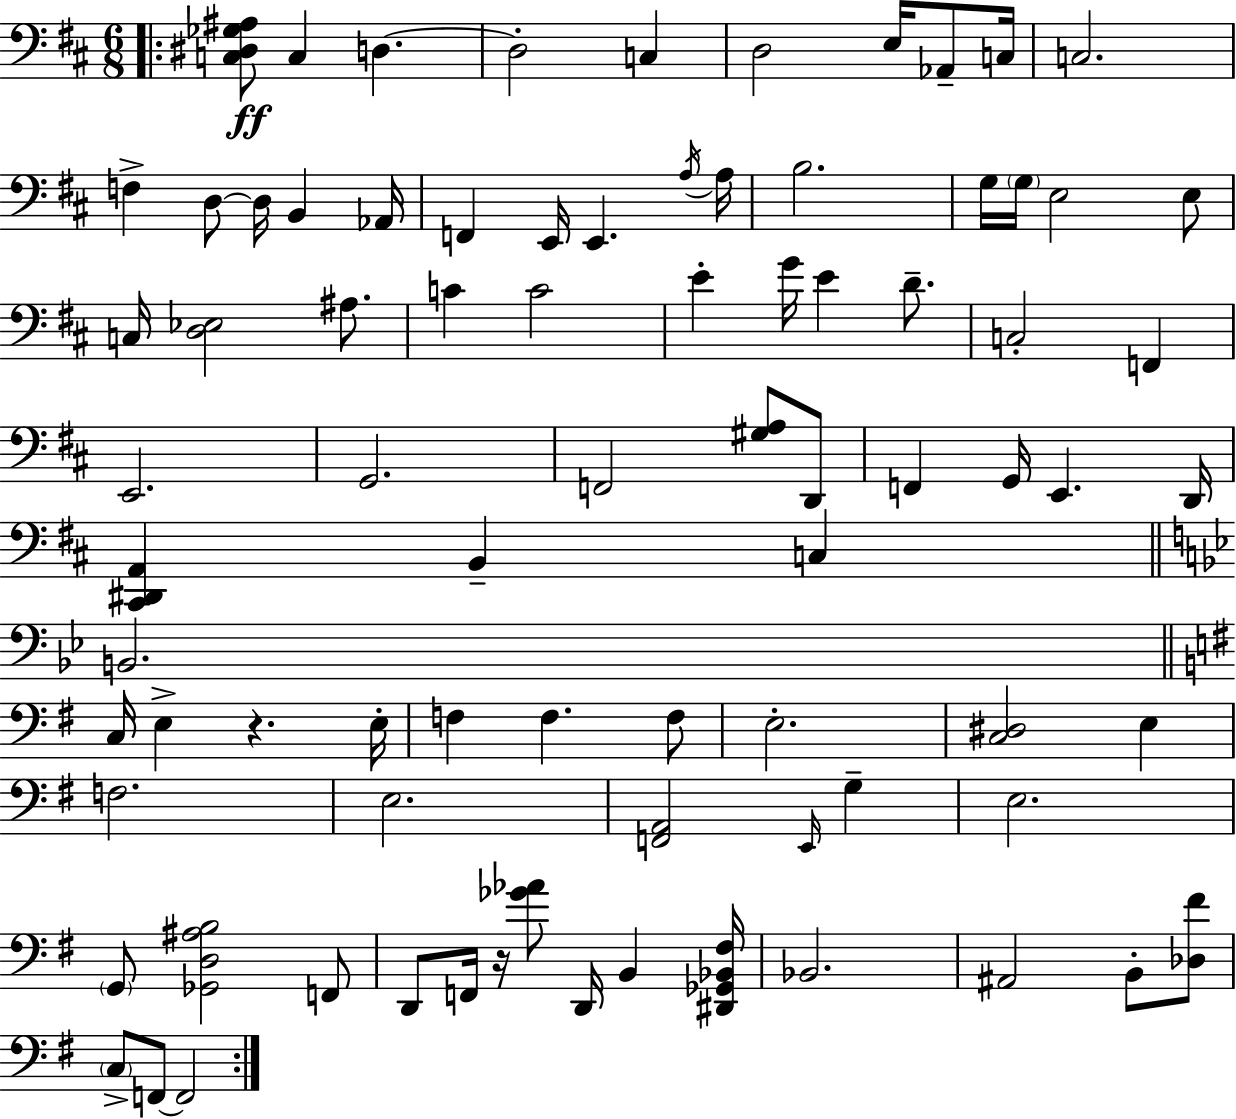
{
  \clef bass
  \numericTimeSignature
  \time 6/8
  \key d \major
  \repeat volta 2 { \bar ".|:" <c dis ges ais>8\ff c4 d4.~ | d2-. c4 | d2 e16 aes,8-- c16 | c2. | \break f4-> d8~ d16 b,4 aes,16 | f,4 e,16 e,4. \acciaccatura { a16 } a16 | b2. | g16 \parenthesize g16 e2 e8 | \break c16 <d ees>2 ais8. | c'4 c'2 | e'4-. g'16 e'4 d'8.-- | c2-. f,4 | \break e,2. | g,2. | f,2 <gis a>8 d,8 | f,4 g,16 e,4. d,16 | \break <cis, dis, a,>4 b,4-- c4 | \bar "||" \break \key bes \major b,2. | \bar "||" \break \key g \major c16 e4-> r4. e16-. | f4 f4. f8 | e2.-. | <c dis>2 e4 | \break f2. | e2. | <f, a,>2 \grace { e,16 } g4-- | e2. | \break \parenthesize g,8 <ges, d ais b>2 f,8 | d,8 f,16 r16 <ges' aes'>8 d,16 b,4 <dis, ges, bes, fis>16 | bes,2. | ais,2 b,8-. <des fis'>8 | \break \parenthesize c8-> f,8~ f,2 | }
}